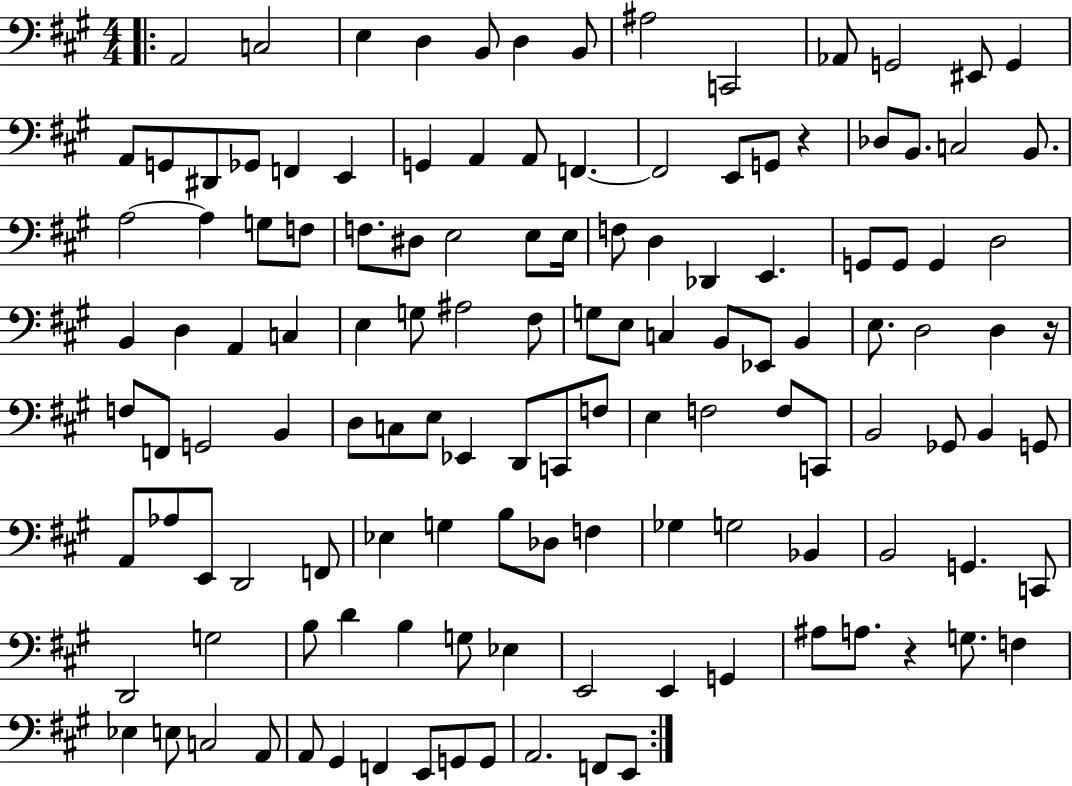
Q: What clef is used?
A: bass